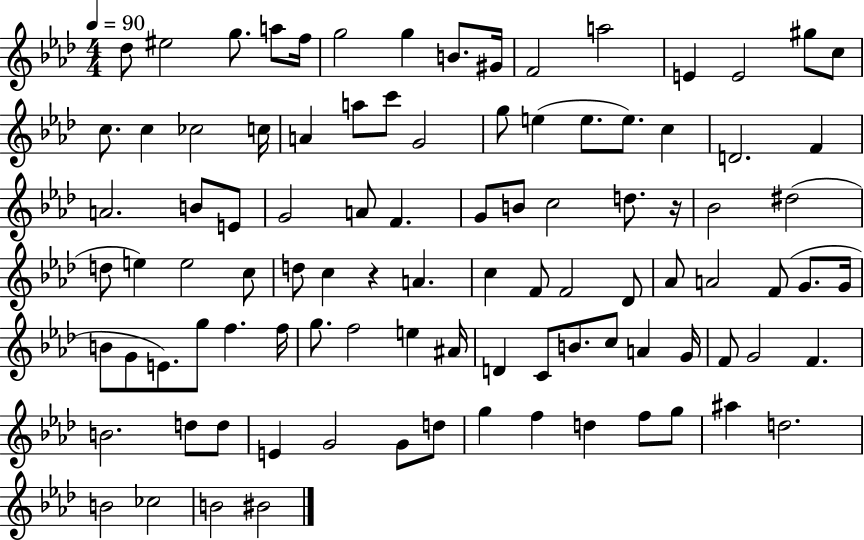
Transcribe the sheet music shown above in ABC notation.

X:1
T:
M:4/4
L:1/8
Q:1/4=90
K:Ab
d ^e4 g3/2 =a f/2 | g4 g2 =B3/2 ^G/2 | F4 =a4 | =E2 =E4 ^g c |
c3/2 c2 _c4 =c/2 | =A2 =a c' G4 | g (=e2 =e3/2 =e3/2) c2 | =D6 F2 |
=A6 =B =E | G4 =A F3 | G =B c4 =d3/2 z/2 | B4 (^d4 |
=d =e2) =e4 c | =d c2 z2 =A3 | c2 F F4 D | A =A4 (F G3/2 G/2 |
=B G =E3/2) g f3 f/2 | g3/2 f4 =e2 ^A/2 | =D2 C =B3/2 c =A2 G/2 | F G4 F3 |
=B6 =d =d | =E2 G4 G =d | g2 f2 =d2 f g | ^a2 =d6 |
=B4 _c4 | =B4 ^B4 |]